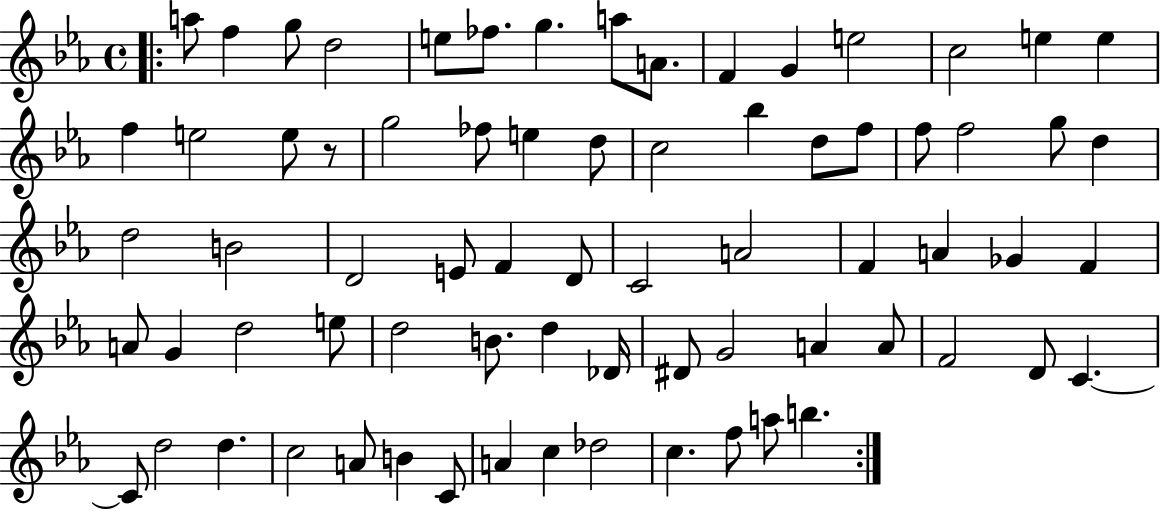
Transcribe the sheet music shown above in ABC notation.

X:1
T:
M:C
L:1/8
K:Eb
|: =a f2 g d4 | =e _f3/2 g3 =a =A3/2 | F2 G2 =e4 | c4 =e2 =e2 |
f2 =e4 =e z | g4 _f =e2 d | c4 b2 d f | f f4 g d2 |
d4 =B4 | D4 =E F2 D | C4 =A4 | F2 =A2 _G2 F2 |
=A G2 d4 =e | d4 =B3/2 d2 _D/2 | ^D G4 =A2 =A | F4 D C3- |
C d4 d3 | c4 =A =B2 C | =A2 c2 _d4 | c3 f =a =b3 :|